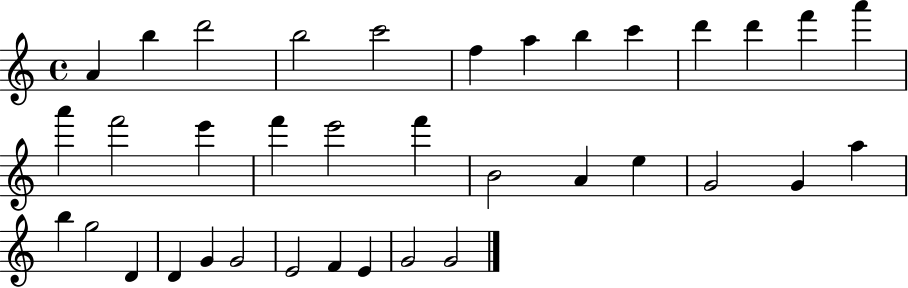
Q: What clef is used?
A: treble